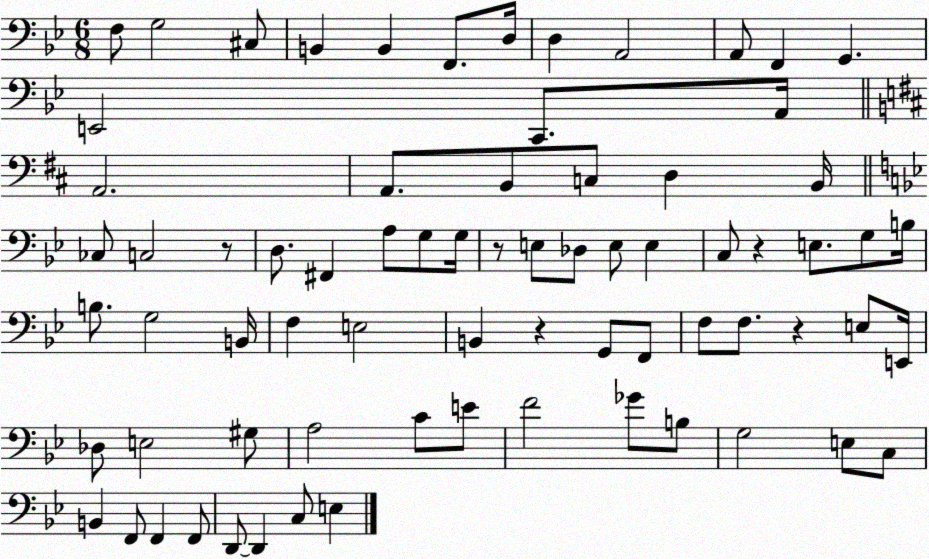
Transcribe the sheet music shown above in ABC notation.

X:1
T:
M:6/8
L:1/8
K:Bb clef=bass
F, G,4 ^C, | =B,,2 =B,,2 F,,3/2 D,/2 | D,2 A,,4 | A,, F,,2 G,,3 |
=E,,4 C,,3/2 A,,/2 ||
K:Bm clef=bass
A,,6 | A,,3/2 B,, =C, D,2 B,,/2 ||
K:Bb clef=bass
_C, =C,4 z | D,3/2 ^F,,2 A, G, G,/2 | z =E, _D, =E, =E,2 | C, z2 =E,3/2 G, =B,/2 |
=B,3/2 G,4 =B,,/2 | F,2 =E,4 | =B,,2 z2 G,, F,, | F, F,3/2 z2 =E, =E,,/2 |
_D, =E,4 ^G, | A,4 C =E | F4 _G =B, | G,4 =E, C, |
=B,,2 F,, F,,2 F,, | D,,- D,,2 C, =E,2 |]